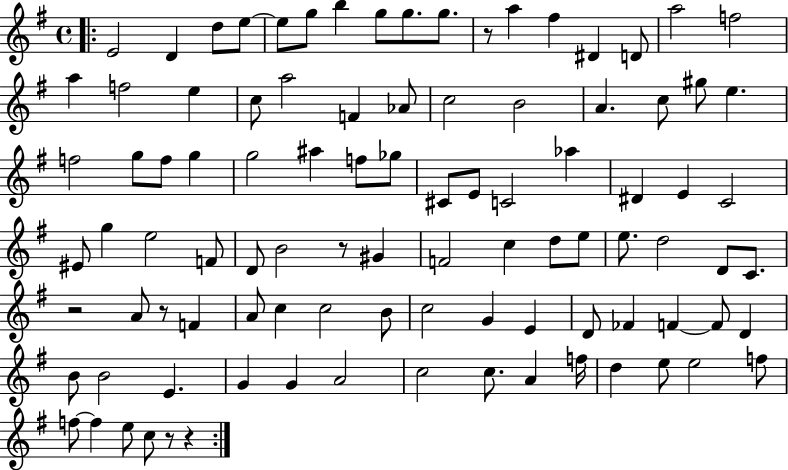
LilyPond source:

{
  \clef treble
  \time 4/4
  \defaultTimeSignature
  \key g \major
  \repeat volta 2 { \bar ".|:" e'2 d'4 d''8 e''8~ | e''8 g''8 b''4 g''8 g''8. g''8. | r8 a''4 fis''4 dis'4 d'8 | a''2 f''2 | \break a''4 f''2 e''4 | c''8 a''2 f'4 aes'8 | c''2 b'2 | a'4. c''8 gis''8 e''4. | \break f''2 g''8 f''8 g''4 | g''2 ais''4 f''8 ges''8 | cis'8 e'8 c'2 aes''4 | dis'4 e'4 c'2 | \break eis'8 g''4 e''2 f'8 | d'8 b'2 r8 gis'4 | f'2 c''4 d''8 e''8 | e''8. d''2 d'8 c'8. | \break r2 a'8 r8 f'4 | a'8 c''4 c''2 b'8 | c''2 g'4 e'4 | d'8 fes'4 f'4~ f'8 d'4 | \break b'8 b'2 e'4. | g'4 g'4 a'2 | c''2 c''8. a'4 f''16 | d''4 e''8 e''2 f''8 | \break f''8~ f''4 e''8 c''8 r8 r4 | }
}